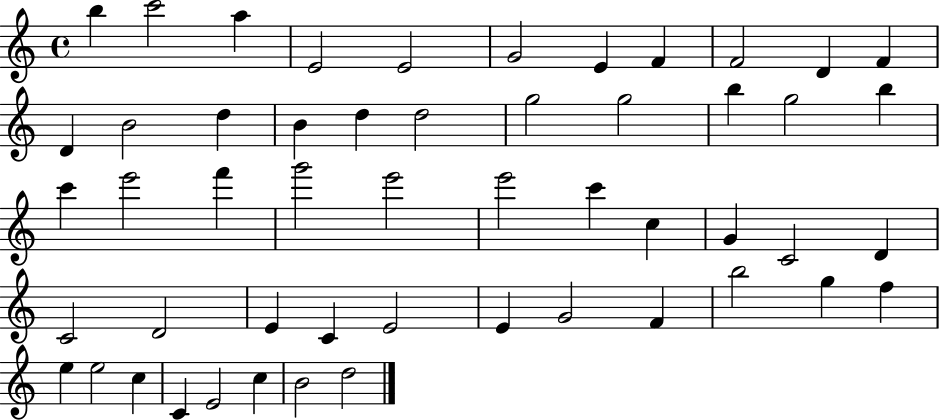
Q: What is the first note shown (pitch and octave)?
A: B5